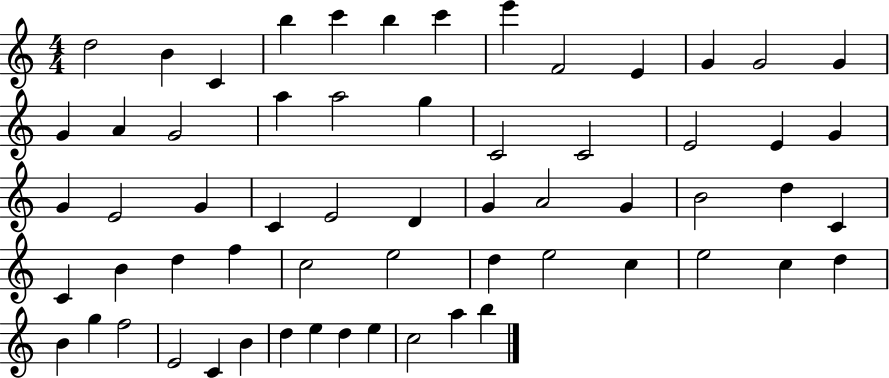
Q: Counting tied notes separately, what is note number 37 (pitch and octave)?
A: C4